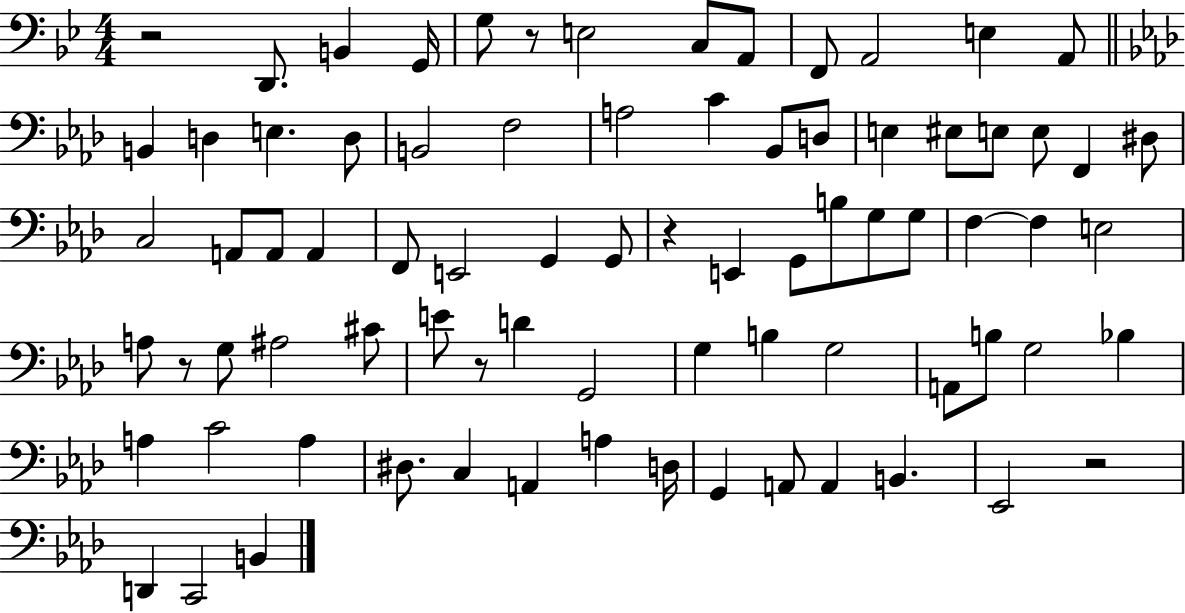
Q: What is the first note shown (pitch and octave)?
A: D2